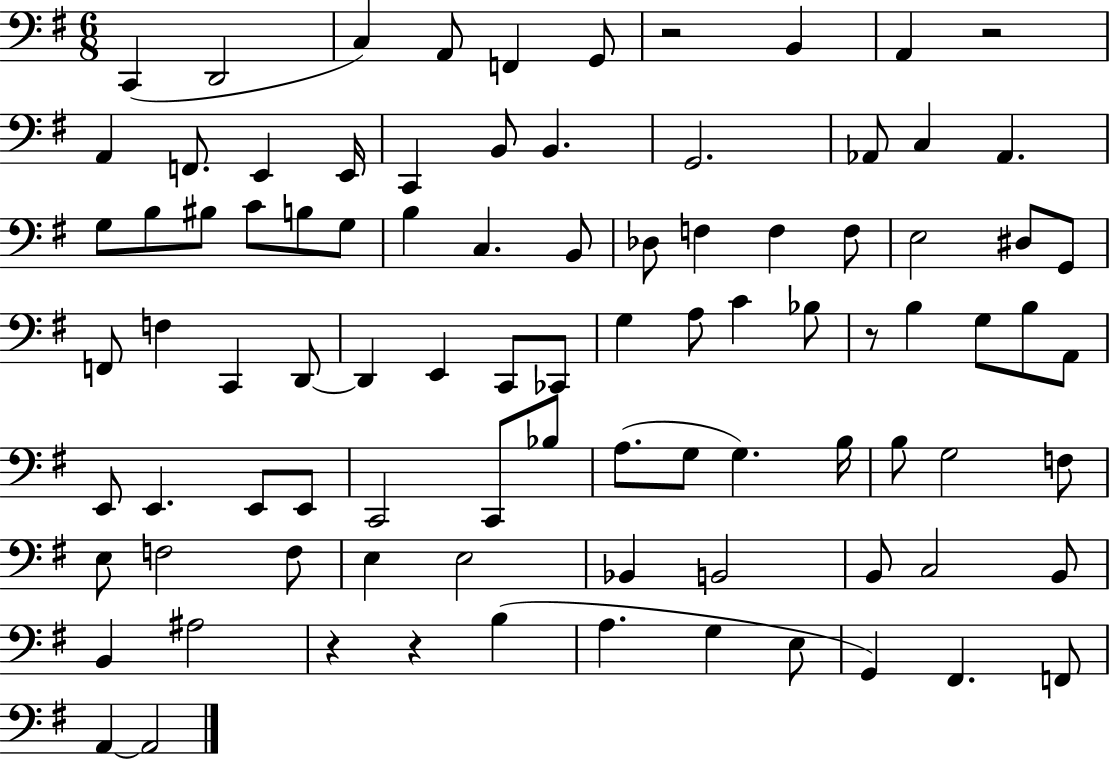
C2/q D2/h C3/q A2/e F2/q G2/e R/h B2/q A2/q R/h A2/q F2/e. E2/q E2/s C2/q B2/e B2/q. G2/h. Ab2/e C3/q Ab2/q. G3/e B3/e B#3/e C4/e B3/e G3/e B3/q C3/q. B2/e Db3/e F3/q F3/q F3/e E3/h D#3/e G2/e F2/e F3/q C2/q D2/e D2/q E2/q C2/e Cb2/e G3/q A3/e C4/q Bb3/e R/e B3/q G3/e B3/e A2/e E2/e E2/q. E2/e E2/e C2/h C2/e Bb3/e A3/e. G3/e G3/q. B3/s B3/e G3/h F3/e E3/e F3/h F3/e E3/q E3/h Bb2/q B2/h B2/e C3/h B2/e B2/q A#3/h R/q R/q B3/q A3/q. G3/q E3/e G2/q F#2/q. F2/e A2/q A2/h